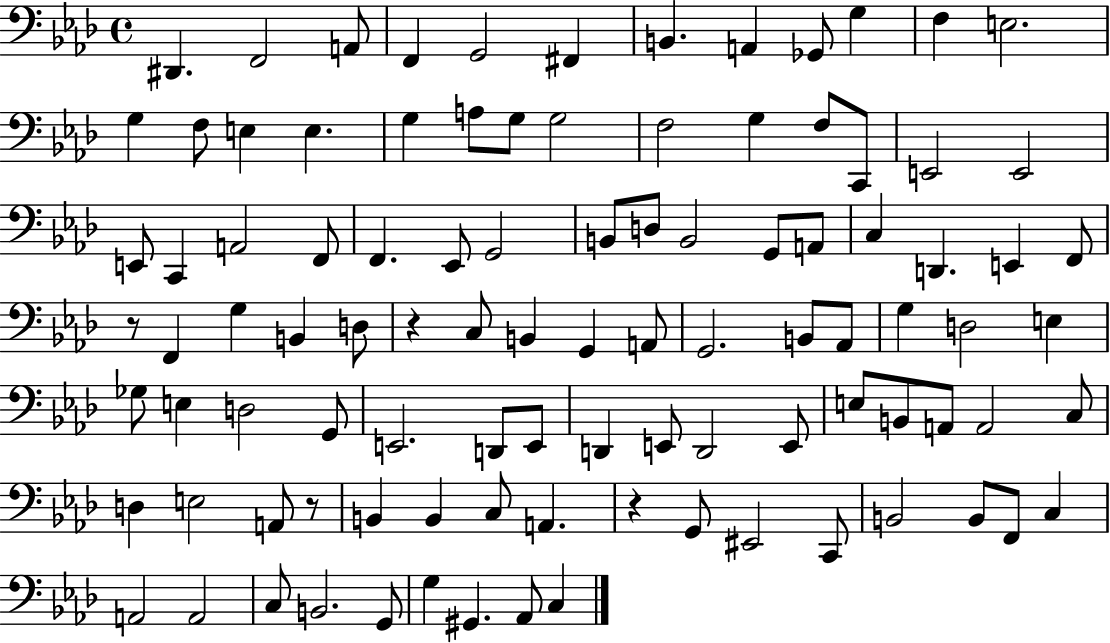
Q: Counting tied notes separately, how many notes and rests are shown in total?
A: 99